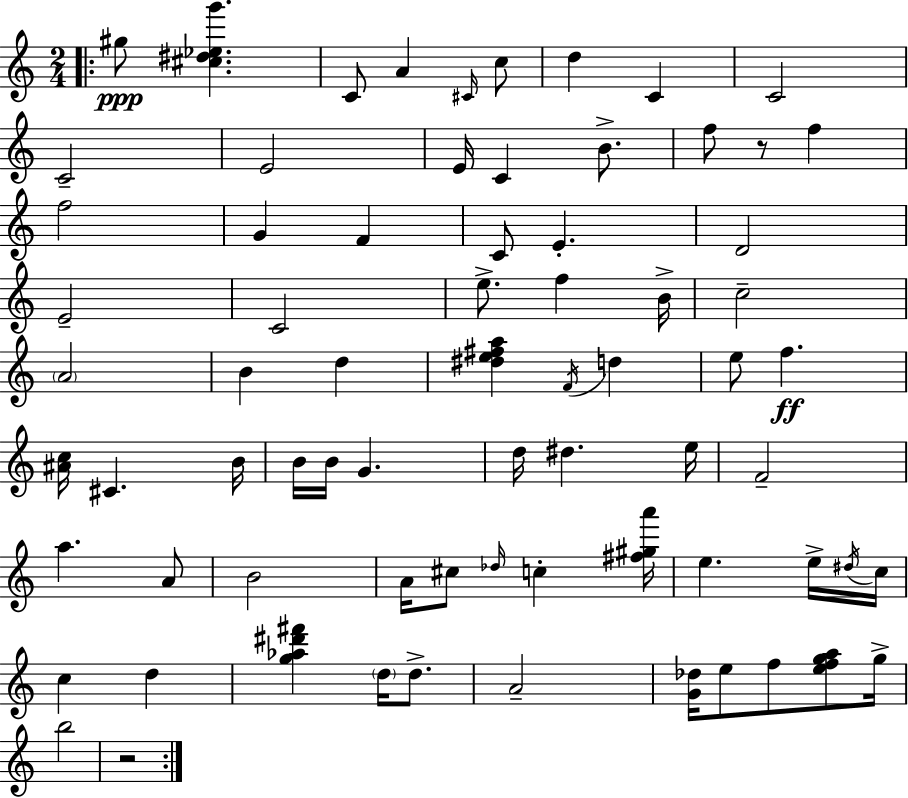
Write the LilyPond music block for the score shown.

{
  \clef treble
  \numericTimeSignature
  \time 2/4
  \key a \minor
  \repeat volta 2 { \bar ".|:" gis''8\ppp <cis'' dis'' ees'' g'''>4. | c'8 a'4 \grace { cis'16 } c''8 | d''4 c'4 | c'2 | \break c'2-- | e'2 | e'16 c'4 b'8.-> | f''8 r8 f''4 | \break f''2 | g'4 f'4 | c'8 e'4.-. | d'2 | \break e'2-- | c'2 | e''8.-> f''4 b'16-> | c''2-- | \break \parenthesize a'2 | b'4 d''4 | <dis'' e'' fis'' a''>4 \acciaccatura { f'16 } d''4 | e''8 f''4.\ff | \break <ais' c''>16 cis'4. b'16 | b'16 b'16 g'4. | d''16 dis''4. e''16 | f'2-- | \break a''4. a'8 | b'2 | a'16 cis''8 \grace { des''16 } c''4-. <fis'' gis'' a'''>16 | e''4. e''16-> \acciaccatura { dis''16 } c''16 | \break c''4 d''4 | <g'' aes'' dis''' fis'''>4 \parenthesize d''16 d''8.-> | a'2-- | <g' des''>16 e''8 f''8 <e'' f'' g'' a''>8 g''16-> | \break b''2 | r2 | }
}